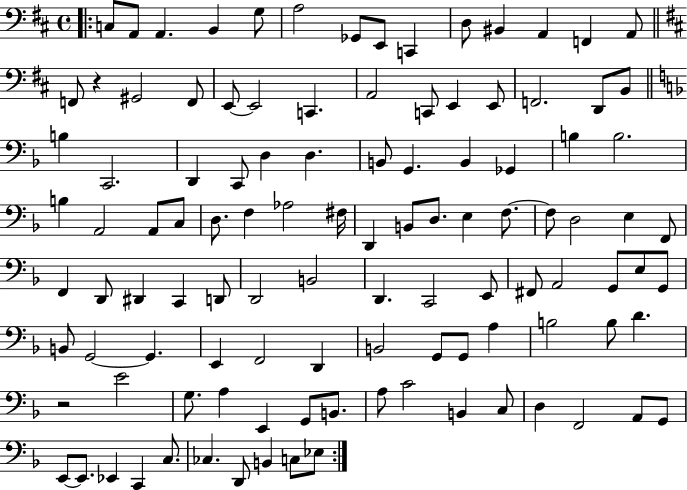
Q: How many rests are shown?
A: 2